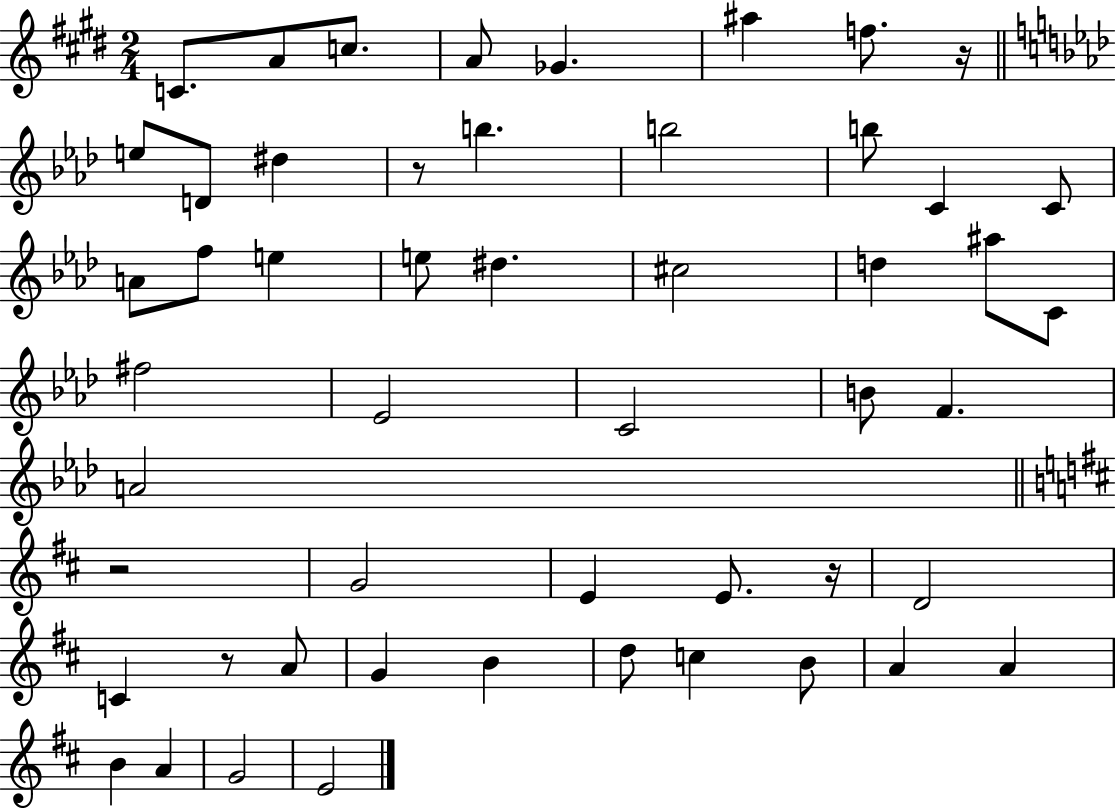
X:1
T:
M:2/4
L:1/8
K:E
=C3/2 A =c3/2 | A _G3 | ^a2 =f3/2 z/2 ||
K:Ab
=e =D ^d2 | z =b3 | =b4 | =b C2 C |
=A f =e2 | =e ^d3 | ^c4 | =d2 ^a C |
^f4 | E4 | C4 | =B F3 |
=A4 ||
K:Bm
z4 | G4 | E2 E3/2 z/2 | D4 |
=C2 z A | G2 B2 | d =c2 B | A2 A2 |
B2 A2 | G4 | E4 |]